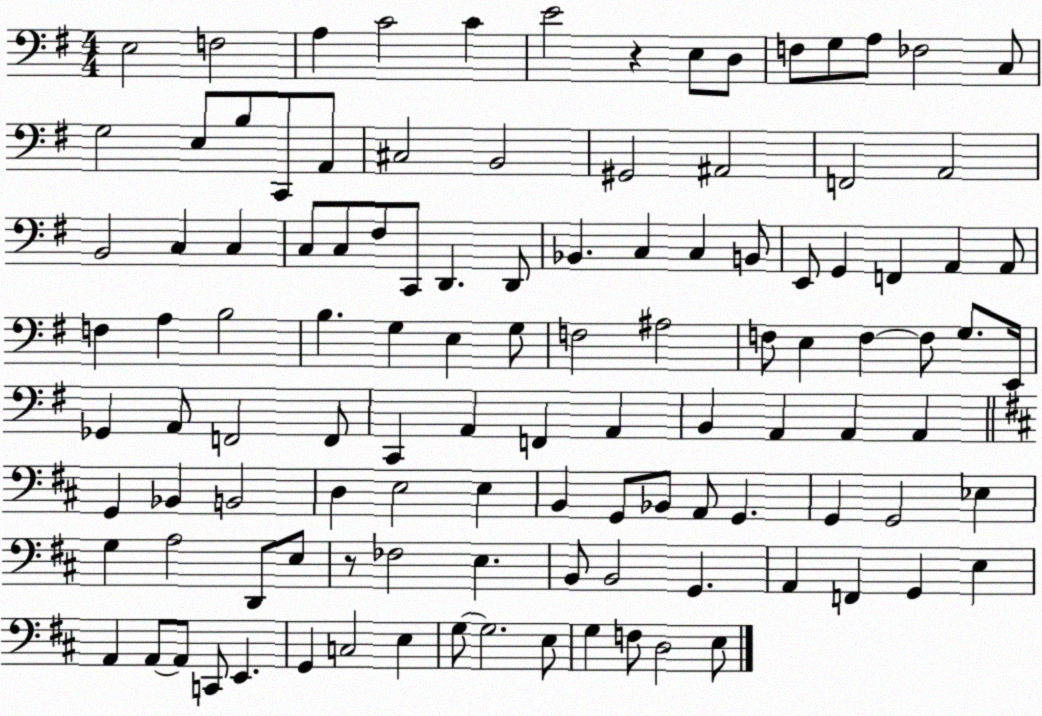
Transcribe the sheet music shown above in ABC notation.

X:1
T:
M:4/4
L:1/8
K:G clef=bass
E,4 =F,4 | A,2 C4 C2 | E4 z2 E, D, | =F, G, A, _F,4 C, |
G,4 E, B, C,, A,, | ^C,4 B,,4 | ^G,,4 ^A,,4 | =F,,4 A,,4 |
B,,4 C,2 C,2 | C, C, F, C,, D,,3 D,, | _B,,3 C,2 C,2 =B,, | E,, G,,2 =F,,2 A,,2 A,, |
=F,2 A,2 B,4 | B,3 G,2 E,2 G, | =F,4 ^A,4 | =F, E,2 =F,2- =F, G,3/2 E,,/2 |
_G,,2 A,, =F,,4 =F,, | C,,2 A,,2 =F,,2 A,,2 | B,,2 A,,2 A,,2 A,,2 ||
K:D clef=bass
G,,2 _B,,2 =B,,4 | D,2 E,4 E,2 | B,,2 G,, _B,, A,, G,,3 | G,,2 G,,4 _E,2 |
G,2 A,4 D,, E, | z _F,4 E,3 | B,, B,,4 G,,3 | A,,2 =F,,2 G,,2 E,2 |
A,,2 A,,- A,, =C,, E,,3 | G,,2 =C,4 E,2 | G,- G,6 E, | G,2 =F, D,4 E, |]